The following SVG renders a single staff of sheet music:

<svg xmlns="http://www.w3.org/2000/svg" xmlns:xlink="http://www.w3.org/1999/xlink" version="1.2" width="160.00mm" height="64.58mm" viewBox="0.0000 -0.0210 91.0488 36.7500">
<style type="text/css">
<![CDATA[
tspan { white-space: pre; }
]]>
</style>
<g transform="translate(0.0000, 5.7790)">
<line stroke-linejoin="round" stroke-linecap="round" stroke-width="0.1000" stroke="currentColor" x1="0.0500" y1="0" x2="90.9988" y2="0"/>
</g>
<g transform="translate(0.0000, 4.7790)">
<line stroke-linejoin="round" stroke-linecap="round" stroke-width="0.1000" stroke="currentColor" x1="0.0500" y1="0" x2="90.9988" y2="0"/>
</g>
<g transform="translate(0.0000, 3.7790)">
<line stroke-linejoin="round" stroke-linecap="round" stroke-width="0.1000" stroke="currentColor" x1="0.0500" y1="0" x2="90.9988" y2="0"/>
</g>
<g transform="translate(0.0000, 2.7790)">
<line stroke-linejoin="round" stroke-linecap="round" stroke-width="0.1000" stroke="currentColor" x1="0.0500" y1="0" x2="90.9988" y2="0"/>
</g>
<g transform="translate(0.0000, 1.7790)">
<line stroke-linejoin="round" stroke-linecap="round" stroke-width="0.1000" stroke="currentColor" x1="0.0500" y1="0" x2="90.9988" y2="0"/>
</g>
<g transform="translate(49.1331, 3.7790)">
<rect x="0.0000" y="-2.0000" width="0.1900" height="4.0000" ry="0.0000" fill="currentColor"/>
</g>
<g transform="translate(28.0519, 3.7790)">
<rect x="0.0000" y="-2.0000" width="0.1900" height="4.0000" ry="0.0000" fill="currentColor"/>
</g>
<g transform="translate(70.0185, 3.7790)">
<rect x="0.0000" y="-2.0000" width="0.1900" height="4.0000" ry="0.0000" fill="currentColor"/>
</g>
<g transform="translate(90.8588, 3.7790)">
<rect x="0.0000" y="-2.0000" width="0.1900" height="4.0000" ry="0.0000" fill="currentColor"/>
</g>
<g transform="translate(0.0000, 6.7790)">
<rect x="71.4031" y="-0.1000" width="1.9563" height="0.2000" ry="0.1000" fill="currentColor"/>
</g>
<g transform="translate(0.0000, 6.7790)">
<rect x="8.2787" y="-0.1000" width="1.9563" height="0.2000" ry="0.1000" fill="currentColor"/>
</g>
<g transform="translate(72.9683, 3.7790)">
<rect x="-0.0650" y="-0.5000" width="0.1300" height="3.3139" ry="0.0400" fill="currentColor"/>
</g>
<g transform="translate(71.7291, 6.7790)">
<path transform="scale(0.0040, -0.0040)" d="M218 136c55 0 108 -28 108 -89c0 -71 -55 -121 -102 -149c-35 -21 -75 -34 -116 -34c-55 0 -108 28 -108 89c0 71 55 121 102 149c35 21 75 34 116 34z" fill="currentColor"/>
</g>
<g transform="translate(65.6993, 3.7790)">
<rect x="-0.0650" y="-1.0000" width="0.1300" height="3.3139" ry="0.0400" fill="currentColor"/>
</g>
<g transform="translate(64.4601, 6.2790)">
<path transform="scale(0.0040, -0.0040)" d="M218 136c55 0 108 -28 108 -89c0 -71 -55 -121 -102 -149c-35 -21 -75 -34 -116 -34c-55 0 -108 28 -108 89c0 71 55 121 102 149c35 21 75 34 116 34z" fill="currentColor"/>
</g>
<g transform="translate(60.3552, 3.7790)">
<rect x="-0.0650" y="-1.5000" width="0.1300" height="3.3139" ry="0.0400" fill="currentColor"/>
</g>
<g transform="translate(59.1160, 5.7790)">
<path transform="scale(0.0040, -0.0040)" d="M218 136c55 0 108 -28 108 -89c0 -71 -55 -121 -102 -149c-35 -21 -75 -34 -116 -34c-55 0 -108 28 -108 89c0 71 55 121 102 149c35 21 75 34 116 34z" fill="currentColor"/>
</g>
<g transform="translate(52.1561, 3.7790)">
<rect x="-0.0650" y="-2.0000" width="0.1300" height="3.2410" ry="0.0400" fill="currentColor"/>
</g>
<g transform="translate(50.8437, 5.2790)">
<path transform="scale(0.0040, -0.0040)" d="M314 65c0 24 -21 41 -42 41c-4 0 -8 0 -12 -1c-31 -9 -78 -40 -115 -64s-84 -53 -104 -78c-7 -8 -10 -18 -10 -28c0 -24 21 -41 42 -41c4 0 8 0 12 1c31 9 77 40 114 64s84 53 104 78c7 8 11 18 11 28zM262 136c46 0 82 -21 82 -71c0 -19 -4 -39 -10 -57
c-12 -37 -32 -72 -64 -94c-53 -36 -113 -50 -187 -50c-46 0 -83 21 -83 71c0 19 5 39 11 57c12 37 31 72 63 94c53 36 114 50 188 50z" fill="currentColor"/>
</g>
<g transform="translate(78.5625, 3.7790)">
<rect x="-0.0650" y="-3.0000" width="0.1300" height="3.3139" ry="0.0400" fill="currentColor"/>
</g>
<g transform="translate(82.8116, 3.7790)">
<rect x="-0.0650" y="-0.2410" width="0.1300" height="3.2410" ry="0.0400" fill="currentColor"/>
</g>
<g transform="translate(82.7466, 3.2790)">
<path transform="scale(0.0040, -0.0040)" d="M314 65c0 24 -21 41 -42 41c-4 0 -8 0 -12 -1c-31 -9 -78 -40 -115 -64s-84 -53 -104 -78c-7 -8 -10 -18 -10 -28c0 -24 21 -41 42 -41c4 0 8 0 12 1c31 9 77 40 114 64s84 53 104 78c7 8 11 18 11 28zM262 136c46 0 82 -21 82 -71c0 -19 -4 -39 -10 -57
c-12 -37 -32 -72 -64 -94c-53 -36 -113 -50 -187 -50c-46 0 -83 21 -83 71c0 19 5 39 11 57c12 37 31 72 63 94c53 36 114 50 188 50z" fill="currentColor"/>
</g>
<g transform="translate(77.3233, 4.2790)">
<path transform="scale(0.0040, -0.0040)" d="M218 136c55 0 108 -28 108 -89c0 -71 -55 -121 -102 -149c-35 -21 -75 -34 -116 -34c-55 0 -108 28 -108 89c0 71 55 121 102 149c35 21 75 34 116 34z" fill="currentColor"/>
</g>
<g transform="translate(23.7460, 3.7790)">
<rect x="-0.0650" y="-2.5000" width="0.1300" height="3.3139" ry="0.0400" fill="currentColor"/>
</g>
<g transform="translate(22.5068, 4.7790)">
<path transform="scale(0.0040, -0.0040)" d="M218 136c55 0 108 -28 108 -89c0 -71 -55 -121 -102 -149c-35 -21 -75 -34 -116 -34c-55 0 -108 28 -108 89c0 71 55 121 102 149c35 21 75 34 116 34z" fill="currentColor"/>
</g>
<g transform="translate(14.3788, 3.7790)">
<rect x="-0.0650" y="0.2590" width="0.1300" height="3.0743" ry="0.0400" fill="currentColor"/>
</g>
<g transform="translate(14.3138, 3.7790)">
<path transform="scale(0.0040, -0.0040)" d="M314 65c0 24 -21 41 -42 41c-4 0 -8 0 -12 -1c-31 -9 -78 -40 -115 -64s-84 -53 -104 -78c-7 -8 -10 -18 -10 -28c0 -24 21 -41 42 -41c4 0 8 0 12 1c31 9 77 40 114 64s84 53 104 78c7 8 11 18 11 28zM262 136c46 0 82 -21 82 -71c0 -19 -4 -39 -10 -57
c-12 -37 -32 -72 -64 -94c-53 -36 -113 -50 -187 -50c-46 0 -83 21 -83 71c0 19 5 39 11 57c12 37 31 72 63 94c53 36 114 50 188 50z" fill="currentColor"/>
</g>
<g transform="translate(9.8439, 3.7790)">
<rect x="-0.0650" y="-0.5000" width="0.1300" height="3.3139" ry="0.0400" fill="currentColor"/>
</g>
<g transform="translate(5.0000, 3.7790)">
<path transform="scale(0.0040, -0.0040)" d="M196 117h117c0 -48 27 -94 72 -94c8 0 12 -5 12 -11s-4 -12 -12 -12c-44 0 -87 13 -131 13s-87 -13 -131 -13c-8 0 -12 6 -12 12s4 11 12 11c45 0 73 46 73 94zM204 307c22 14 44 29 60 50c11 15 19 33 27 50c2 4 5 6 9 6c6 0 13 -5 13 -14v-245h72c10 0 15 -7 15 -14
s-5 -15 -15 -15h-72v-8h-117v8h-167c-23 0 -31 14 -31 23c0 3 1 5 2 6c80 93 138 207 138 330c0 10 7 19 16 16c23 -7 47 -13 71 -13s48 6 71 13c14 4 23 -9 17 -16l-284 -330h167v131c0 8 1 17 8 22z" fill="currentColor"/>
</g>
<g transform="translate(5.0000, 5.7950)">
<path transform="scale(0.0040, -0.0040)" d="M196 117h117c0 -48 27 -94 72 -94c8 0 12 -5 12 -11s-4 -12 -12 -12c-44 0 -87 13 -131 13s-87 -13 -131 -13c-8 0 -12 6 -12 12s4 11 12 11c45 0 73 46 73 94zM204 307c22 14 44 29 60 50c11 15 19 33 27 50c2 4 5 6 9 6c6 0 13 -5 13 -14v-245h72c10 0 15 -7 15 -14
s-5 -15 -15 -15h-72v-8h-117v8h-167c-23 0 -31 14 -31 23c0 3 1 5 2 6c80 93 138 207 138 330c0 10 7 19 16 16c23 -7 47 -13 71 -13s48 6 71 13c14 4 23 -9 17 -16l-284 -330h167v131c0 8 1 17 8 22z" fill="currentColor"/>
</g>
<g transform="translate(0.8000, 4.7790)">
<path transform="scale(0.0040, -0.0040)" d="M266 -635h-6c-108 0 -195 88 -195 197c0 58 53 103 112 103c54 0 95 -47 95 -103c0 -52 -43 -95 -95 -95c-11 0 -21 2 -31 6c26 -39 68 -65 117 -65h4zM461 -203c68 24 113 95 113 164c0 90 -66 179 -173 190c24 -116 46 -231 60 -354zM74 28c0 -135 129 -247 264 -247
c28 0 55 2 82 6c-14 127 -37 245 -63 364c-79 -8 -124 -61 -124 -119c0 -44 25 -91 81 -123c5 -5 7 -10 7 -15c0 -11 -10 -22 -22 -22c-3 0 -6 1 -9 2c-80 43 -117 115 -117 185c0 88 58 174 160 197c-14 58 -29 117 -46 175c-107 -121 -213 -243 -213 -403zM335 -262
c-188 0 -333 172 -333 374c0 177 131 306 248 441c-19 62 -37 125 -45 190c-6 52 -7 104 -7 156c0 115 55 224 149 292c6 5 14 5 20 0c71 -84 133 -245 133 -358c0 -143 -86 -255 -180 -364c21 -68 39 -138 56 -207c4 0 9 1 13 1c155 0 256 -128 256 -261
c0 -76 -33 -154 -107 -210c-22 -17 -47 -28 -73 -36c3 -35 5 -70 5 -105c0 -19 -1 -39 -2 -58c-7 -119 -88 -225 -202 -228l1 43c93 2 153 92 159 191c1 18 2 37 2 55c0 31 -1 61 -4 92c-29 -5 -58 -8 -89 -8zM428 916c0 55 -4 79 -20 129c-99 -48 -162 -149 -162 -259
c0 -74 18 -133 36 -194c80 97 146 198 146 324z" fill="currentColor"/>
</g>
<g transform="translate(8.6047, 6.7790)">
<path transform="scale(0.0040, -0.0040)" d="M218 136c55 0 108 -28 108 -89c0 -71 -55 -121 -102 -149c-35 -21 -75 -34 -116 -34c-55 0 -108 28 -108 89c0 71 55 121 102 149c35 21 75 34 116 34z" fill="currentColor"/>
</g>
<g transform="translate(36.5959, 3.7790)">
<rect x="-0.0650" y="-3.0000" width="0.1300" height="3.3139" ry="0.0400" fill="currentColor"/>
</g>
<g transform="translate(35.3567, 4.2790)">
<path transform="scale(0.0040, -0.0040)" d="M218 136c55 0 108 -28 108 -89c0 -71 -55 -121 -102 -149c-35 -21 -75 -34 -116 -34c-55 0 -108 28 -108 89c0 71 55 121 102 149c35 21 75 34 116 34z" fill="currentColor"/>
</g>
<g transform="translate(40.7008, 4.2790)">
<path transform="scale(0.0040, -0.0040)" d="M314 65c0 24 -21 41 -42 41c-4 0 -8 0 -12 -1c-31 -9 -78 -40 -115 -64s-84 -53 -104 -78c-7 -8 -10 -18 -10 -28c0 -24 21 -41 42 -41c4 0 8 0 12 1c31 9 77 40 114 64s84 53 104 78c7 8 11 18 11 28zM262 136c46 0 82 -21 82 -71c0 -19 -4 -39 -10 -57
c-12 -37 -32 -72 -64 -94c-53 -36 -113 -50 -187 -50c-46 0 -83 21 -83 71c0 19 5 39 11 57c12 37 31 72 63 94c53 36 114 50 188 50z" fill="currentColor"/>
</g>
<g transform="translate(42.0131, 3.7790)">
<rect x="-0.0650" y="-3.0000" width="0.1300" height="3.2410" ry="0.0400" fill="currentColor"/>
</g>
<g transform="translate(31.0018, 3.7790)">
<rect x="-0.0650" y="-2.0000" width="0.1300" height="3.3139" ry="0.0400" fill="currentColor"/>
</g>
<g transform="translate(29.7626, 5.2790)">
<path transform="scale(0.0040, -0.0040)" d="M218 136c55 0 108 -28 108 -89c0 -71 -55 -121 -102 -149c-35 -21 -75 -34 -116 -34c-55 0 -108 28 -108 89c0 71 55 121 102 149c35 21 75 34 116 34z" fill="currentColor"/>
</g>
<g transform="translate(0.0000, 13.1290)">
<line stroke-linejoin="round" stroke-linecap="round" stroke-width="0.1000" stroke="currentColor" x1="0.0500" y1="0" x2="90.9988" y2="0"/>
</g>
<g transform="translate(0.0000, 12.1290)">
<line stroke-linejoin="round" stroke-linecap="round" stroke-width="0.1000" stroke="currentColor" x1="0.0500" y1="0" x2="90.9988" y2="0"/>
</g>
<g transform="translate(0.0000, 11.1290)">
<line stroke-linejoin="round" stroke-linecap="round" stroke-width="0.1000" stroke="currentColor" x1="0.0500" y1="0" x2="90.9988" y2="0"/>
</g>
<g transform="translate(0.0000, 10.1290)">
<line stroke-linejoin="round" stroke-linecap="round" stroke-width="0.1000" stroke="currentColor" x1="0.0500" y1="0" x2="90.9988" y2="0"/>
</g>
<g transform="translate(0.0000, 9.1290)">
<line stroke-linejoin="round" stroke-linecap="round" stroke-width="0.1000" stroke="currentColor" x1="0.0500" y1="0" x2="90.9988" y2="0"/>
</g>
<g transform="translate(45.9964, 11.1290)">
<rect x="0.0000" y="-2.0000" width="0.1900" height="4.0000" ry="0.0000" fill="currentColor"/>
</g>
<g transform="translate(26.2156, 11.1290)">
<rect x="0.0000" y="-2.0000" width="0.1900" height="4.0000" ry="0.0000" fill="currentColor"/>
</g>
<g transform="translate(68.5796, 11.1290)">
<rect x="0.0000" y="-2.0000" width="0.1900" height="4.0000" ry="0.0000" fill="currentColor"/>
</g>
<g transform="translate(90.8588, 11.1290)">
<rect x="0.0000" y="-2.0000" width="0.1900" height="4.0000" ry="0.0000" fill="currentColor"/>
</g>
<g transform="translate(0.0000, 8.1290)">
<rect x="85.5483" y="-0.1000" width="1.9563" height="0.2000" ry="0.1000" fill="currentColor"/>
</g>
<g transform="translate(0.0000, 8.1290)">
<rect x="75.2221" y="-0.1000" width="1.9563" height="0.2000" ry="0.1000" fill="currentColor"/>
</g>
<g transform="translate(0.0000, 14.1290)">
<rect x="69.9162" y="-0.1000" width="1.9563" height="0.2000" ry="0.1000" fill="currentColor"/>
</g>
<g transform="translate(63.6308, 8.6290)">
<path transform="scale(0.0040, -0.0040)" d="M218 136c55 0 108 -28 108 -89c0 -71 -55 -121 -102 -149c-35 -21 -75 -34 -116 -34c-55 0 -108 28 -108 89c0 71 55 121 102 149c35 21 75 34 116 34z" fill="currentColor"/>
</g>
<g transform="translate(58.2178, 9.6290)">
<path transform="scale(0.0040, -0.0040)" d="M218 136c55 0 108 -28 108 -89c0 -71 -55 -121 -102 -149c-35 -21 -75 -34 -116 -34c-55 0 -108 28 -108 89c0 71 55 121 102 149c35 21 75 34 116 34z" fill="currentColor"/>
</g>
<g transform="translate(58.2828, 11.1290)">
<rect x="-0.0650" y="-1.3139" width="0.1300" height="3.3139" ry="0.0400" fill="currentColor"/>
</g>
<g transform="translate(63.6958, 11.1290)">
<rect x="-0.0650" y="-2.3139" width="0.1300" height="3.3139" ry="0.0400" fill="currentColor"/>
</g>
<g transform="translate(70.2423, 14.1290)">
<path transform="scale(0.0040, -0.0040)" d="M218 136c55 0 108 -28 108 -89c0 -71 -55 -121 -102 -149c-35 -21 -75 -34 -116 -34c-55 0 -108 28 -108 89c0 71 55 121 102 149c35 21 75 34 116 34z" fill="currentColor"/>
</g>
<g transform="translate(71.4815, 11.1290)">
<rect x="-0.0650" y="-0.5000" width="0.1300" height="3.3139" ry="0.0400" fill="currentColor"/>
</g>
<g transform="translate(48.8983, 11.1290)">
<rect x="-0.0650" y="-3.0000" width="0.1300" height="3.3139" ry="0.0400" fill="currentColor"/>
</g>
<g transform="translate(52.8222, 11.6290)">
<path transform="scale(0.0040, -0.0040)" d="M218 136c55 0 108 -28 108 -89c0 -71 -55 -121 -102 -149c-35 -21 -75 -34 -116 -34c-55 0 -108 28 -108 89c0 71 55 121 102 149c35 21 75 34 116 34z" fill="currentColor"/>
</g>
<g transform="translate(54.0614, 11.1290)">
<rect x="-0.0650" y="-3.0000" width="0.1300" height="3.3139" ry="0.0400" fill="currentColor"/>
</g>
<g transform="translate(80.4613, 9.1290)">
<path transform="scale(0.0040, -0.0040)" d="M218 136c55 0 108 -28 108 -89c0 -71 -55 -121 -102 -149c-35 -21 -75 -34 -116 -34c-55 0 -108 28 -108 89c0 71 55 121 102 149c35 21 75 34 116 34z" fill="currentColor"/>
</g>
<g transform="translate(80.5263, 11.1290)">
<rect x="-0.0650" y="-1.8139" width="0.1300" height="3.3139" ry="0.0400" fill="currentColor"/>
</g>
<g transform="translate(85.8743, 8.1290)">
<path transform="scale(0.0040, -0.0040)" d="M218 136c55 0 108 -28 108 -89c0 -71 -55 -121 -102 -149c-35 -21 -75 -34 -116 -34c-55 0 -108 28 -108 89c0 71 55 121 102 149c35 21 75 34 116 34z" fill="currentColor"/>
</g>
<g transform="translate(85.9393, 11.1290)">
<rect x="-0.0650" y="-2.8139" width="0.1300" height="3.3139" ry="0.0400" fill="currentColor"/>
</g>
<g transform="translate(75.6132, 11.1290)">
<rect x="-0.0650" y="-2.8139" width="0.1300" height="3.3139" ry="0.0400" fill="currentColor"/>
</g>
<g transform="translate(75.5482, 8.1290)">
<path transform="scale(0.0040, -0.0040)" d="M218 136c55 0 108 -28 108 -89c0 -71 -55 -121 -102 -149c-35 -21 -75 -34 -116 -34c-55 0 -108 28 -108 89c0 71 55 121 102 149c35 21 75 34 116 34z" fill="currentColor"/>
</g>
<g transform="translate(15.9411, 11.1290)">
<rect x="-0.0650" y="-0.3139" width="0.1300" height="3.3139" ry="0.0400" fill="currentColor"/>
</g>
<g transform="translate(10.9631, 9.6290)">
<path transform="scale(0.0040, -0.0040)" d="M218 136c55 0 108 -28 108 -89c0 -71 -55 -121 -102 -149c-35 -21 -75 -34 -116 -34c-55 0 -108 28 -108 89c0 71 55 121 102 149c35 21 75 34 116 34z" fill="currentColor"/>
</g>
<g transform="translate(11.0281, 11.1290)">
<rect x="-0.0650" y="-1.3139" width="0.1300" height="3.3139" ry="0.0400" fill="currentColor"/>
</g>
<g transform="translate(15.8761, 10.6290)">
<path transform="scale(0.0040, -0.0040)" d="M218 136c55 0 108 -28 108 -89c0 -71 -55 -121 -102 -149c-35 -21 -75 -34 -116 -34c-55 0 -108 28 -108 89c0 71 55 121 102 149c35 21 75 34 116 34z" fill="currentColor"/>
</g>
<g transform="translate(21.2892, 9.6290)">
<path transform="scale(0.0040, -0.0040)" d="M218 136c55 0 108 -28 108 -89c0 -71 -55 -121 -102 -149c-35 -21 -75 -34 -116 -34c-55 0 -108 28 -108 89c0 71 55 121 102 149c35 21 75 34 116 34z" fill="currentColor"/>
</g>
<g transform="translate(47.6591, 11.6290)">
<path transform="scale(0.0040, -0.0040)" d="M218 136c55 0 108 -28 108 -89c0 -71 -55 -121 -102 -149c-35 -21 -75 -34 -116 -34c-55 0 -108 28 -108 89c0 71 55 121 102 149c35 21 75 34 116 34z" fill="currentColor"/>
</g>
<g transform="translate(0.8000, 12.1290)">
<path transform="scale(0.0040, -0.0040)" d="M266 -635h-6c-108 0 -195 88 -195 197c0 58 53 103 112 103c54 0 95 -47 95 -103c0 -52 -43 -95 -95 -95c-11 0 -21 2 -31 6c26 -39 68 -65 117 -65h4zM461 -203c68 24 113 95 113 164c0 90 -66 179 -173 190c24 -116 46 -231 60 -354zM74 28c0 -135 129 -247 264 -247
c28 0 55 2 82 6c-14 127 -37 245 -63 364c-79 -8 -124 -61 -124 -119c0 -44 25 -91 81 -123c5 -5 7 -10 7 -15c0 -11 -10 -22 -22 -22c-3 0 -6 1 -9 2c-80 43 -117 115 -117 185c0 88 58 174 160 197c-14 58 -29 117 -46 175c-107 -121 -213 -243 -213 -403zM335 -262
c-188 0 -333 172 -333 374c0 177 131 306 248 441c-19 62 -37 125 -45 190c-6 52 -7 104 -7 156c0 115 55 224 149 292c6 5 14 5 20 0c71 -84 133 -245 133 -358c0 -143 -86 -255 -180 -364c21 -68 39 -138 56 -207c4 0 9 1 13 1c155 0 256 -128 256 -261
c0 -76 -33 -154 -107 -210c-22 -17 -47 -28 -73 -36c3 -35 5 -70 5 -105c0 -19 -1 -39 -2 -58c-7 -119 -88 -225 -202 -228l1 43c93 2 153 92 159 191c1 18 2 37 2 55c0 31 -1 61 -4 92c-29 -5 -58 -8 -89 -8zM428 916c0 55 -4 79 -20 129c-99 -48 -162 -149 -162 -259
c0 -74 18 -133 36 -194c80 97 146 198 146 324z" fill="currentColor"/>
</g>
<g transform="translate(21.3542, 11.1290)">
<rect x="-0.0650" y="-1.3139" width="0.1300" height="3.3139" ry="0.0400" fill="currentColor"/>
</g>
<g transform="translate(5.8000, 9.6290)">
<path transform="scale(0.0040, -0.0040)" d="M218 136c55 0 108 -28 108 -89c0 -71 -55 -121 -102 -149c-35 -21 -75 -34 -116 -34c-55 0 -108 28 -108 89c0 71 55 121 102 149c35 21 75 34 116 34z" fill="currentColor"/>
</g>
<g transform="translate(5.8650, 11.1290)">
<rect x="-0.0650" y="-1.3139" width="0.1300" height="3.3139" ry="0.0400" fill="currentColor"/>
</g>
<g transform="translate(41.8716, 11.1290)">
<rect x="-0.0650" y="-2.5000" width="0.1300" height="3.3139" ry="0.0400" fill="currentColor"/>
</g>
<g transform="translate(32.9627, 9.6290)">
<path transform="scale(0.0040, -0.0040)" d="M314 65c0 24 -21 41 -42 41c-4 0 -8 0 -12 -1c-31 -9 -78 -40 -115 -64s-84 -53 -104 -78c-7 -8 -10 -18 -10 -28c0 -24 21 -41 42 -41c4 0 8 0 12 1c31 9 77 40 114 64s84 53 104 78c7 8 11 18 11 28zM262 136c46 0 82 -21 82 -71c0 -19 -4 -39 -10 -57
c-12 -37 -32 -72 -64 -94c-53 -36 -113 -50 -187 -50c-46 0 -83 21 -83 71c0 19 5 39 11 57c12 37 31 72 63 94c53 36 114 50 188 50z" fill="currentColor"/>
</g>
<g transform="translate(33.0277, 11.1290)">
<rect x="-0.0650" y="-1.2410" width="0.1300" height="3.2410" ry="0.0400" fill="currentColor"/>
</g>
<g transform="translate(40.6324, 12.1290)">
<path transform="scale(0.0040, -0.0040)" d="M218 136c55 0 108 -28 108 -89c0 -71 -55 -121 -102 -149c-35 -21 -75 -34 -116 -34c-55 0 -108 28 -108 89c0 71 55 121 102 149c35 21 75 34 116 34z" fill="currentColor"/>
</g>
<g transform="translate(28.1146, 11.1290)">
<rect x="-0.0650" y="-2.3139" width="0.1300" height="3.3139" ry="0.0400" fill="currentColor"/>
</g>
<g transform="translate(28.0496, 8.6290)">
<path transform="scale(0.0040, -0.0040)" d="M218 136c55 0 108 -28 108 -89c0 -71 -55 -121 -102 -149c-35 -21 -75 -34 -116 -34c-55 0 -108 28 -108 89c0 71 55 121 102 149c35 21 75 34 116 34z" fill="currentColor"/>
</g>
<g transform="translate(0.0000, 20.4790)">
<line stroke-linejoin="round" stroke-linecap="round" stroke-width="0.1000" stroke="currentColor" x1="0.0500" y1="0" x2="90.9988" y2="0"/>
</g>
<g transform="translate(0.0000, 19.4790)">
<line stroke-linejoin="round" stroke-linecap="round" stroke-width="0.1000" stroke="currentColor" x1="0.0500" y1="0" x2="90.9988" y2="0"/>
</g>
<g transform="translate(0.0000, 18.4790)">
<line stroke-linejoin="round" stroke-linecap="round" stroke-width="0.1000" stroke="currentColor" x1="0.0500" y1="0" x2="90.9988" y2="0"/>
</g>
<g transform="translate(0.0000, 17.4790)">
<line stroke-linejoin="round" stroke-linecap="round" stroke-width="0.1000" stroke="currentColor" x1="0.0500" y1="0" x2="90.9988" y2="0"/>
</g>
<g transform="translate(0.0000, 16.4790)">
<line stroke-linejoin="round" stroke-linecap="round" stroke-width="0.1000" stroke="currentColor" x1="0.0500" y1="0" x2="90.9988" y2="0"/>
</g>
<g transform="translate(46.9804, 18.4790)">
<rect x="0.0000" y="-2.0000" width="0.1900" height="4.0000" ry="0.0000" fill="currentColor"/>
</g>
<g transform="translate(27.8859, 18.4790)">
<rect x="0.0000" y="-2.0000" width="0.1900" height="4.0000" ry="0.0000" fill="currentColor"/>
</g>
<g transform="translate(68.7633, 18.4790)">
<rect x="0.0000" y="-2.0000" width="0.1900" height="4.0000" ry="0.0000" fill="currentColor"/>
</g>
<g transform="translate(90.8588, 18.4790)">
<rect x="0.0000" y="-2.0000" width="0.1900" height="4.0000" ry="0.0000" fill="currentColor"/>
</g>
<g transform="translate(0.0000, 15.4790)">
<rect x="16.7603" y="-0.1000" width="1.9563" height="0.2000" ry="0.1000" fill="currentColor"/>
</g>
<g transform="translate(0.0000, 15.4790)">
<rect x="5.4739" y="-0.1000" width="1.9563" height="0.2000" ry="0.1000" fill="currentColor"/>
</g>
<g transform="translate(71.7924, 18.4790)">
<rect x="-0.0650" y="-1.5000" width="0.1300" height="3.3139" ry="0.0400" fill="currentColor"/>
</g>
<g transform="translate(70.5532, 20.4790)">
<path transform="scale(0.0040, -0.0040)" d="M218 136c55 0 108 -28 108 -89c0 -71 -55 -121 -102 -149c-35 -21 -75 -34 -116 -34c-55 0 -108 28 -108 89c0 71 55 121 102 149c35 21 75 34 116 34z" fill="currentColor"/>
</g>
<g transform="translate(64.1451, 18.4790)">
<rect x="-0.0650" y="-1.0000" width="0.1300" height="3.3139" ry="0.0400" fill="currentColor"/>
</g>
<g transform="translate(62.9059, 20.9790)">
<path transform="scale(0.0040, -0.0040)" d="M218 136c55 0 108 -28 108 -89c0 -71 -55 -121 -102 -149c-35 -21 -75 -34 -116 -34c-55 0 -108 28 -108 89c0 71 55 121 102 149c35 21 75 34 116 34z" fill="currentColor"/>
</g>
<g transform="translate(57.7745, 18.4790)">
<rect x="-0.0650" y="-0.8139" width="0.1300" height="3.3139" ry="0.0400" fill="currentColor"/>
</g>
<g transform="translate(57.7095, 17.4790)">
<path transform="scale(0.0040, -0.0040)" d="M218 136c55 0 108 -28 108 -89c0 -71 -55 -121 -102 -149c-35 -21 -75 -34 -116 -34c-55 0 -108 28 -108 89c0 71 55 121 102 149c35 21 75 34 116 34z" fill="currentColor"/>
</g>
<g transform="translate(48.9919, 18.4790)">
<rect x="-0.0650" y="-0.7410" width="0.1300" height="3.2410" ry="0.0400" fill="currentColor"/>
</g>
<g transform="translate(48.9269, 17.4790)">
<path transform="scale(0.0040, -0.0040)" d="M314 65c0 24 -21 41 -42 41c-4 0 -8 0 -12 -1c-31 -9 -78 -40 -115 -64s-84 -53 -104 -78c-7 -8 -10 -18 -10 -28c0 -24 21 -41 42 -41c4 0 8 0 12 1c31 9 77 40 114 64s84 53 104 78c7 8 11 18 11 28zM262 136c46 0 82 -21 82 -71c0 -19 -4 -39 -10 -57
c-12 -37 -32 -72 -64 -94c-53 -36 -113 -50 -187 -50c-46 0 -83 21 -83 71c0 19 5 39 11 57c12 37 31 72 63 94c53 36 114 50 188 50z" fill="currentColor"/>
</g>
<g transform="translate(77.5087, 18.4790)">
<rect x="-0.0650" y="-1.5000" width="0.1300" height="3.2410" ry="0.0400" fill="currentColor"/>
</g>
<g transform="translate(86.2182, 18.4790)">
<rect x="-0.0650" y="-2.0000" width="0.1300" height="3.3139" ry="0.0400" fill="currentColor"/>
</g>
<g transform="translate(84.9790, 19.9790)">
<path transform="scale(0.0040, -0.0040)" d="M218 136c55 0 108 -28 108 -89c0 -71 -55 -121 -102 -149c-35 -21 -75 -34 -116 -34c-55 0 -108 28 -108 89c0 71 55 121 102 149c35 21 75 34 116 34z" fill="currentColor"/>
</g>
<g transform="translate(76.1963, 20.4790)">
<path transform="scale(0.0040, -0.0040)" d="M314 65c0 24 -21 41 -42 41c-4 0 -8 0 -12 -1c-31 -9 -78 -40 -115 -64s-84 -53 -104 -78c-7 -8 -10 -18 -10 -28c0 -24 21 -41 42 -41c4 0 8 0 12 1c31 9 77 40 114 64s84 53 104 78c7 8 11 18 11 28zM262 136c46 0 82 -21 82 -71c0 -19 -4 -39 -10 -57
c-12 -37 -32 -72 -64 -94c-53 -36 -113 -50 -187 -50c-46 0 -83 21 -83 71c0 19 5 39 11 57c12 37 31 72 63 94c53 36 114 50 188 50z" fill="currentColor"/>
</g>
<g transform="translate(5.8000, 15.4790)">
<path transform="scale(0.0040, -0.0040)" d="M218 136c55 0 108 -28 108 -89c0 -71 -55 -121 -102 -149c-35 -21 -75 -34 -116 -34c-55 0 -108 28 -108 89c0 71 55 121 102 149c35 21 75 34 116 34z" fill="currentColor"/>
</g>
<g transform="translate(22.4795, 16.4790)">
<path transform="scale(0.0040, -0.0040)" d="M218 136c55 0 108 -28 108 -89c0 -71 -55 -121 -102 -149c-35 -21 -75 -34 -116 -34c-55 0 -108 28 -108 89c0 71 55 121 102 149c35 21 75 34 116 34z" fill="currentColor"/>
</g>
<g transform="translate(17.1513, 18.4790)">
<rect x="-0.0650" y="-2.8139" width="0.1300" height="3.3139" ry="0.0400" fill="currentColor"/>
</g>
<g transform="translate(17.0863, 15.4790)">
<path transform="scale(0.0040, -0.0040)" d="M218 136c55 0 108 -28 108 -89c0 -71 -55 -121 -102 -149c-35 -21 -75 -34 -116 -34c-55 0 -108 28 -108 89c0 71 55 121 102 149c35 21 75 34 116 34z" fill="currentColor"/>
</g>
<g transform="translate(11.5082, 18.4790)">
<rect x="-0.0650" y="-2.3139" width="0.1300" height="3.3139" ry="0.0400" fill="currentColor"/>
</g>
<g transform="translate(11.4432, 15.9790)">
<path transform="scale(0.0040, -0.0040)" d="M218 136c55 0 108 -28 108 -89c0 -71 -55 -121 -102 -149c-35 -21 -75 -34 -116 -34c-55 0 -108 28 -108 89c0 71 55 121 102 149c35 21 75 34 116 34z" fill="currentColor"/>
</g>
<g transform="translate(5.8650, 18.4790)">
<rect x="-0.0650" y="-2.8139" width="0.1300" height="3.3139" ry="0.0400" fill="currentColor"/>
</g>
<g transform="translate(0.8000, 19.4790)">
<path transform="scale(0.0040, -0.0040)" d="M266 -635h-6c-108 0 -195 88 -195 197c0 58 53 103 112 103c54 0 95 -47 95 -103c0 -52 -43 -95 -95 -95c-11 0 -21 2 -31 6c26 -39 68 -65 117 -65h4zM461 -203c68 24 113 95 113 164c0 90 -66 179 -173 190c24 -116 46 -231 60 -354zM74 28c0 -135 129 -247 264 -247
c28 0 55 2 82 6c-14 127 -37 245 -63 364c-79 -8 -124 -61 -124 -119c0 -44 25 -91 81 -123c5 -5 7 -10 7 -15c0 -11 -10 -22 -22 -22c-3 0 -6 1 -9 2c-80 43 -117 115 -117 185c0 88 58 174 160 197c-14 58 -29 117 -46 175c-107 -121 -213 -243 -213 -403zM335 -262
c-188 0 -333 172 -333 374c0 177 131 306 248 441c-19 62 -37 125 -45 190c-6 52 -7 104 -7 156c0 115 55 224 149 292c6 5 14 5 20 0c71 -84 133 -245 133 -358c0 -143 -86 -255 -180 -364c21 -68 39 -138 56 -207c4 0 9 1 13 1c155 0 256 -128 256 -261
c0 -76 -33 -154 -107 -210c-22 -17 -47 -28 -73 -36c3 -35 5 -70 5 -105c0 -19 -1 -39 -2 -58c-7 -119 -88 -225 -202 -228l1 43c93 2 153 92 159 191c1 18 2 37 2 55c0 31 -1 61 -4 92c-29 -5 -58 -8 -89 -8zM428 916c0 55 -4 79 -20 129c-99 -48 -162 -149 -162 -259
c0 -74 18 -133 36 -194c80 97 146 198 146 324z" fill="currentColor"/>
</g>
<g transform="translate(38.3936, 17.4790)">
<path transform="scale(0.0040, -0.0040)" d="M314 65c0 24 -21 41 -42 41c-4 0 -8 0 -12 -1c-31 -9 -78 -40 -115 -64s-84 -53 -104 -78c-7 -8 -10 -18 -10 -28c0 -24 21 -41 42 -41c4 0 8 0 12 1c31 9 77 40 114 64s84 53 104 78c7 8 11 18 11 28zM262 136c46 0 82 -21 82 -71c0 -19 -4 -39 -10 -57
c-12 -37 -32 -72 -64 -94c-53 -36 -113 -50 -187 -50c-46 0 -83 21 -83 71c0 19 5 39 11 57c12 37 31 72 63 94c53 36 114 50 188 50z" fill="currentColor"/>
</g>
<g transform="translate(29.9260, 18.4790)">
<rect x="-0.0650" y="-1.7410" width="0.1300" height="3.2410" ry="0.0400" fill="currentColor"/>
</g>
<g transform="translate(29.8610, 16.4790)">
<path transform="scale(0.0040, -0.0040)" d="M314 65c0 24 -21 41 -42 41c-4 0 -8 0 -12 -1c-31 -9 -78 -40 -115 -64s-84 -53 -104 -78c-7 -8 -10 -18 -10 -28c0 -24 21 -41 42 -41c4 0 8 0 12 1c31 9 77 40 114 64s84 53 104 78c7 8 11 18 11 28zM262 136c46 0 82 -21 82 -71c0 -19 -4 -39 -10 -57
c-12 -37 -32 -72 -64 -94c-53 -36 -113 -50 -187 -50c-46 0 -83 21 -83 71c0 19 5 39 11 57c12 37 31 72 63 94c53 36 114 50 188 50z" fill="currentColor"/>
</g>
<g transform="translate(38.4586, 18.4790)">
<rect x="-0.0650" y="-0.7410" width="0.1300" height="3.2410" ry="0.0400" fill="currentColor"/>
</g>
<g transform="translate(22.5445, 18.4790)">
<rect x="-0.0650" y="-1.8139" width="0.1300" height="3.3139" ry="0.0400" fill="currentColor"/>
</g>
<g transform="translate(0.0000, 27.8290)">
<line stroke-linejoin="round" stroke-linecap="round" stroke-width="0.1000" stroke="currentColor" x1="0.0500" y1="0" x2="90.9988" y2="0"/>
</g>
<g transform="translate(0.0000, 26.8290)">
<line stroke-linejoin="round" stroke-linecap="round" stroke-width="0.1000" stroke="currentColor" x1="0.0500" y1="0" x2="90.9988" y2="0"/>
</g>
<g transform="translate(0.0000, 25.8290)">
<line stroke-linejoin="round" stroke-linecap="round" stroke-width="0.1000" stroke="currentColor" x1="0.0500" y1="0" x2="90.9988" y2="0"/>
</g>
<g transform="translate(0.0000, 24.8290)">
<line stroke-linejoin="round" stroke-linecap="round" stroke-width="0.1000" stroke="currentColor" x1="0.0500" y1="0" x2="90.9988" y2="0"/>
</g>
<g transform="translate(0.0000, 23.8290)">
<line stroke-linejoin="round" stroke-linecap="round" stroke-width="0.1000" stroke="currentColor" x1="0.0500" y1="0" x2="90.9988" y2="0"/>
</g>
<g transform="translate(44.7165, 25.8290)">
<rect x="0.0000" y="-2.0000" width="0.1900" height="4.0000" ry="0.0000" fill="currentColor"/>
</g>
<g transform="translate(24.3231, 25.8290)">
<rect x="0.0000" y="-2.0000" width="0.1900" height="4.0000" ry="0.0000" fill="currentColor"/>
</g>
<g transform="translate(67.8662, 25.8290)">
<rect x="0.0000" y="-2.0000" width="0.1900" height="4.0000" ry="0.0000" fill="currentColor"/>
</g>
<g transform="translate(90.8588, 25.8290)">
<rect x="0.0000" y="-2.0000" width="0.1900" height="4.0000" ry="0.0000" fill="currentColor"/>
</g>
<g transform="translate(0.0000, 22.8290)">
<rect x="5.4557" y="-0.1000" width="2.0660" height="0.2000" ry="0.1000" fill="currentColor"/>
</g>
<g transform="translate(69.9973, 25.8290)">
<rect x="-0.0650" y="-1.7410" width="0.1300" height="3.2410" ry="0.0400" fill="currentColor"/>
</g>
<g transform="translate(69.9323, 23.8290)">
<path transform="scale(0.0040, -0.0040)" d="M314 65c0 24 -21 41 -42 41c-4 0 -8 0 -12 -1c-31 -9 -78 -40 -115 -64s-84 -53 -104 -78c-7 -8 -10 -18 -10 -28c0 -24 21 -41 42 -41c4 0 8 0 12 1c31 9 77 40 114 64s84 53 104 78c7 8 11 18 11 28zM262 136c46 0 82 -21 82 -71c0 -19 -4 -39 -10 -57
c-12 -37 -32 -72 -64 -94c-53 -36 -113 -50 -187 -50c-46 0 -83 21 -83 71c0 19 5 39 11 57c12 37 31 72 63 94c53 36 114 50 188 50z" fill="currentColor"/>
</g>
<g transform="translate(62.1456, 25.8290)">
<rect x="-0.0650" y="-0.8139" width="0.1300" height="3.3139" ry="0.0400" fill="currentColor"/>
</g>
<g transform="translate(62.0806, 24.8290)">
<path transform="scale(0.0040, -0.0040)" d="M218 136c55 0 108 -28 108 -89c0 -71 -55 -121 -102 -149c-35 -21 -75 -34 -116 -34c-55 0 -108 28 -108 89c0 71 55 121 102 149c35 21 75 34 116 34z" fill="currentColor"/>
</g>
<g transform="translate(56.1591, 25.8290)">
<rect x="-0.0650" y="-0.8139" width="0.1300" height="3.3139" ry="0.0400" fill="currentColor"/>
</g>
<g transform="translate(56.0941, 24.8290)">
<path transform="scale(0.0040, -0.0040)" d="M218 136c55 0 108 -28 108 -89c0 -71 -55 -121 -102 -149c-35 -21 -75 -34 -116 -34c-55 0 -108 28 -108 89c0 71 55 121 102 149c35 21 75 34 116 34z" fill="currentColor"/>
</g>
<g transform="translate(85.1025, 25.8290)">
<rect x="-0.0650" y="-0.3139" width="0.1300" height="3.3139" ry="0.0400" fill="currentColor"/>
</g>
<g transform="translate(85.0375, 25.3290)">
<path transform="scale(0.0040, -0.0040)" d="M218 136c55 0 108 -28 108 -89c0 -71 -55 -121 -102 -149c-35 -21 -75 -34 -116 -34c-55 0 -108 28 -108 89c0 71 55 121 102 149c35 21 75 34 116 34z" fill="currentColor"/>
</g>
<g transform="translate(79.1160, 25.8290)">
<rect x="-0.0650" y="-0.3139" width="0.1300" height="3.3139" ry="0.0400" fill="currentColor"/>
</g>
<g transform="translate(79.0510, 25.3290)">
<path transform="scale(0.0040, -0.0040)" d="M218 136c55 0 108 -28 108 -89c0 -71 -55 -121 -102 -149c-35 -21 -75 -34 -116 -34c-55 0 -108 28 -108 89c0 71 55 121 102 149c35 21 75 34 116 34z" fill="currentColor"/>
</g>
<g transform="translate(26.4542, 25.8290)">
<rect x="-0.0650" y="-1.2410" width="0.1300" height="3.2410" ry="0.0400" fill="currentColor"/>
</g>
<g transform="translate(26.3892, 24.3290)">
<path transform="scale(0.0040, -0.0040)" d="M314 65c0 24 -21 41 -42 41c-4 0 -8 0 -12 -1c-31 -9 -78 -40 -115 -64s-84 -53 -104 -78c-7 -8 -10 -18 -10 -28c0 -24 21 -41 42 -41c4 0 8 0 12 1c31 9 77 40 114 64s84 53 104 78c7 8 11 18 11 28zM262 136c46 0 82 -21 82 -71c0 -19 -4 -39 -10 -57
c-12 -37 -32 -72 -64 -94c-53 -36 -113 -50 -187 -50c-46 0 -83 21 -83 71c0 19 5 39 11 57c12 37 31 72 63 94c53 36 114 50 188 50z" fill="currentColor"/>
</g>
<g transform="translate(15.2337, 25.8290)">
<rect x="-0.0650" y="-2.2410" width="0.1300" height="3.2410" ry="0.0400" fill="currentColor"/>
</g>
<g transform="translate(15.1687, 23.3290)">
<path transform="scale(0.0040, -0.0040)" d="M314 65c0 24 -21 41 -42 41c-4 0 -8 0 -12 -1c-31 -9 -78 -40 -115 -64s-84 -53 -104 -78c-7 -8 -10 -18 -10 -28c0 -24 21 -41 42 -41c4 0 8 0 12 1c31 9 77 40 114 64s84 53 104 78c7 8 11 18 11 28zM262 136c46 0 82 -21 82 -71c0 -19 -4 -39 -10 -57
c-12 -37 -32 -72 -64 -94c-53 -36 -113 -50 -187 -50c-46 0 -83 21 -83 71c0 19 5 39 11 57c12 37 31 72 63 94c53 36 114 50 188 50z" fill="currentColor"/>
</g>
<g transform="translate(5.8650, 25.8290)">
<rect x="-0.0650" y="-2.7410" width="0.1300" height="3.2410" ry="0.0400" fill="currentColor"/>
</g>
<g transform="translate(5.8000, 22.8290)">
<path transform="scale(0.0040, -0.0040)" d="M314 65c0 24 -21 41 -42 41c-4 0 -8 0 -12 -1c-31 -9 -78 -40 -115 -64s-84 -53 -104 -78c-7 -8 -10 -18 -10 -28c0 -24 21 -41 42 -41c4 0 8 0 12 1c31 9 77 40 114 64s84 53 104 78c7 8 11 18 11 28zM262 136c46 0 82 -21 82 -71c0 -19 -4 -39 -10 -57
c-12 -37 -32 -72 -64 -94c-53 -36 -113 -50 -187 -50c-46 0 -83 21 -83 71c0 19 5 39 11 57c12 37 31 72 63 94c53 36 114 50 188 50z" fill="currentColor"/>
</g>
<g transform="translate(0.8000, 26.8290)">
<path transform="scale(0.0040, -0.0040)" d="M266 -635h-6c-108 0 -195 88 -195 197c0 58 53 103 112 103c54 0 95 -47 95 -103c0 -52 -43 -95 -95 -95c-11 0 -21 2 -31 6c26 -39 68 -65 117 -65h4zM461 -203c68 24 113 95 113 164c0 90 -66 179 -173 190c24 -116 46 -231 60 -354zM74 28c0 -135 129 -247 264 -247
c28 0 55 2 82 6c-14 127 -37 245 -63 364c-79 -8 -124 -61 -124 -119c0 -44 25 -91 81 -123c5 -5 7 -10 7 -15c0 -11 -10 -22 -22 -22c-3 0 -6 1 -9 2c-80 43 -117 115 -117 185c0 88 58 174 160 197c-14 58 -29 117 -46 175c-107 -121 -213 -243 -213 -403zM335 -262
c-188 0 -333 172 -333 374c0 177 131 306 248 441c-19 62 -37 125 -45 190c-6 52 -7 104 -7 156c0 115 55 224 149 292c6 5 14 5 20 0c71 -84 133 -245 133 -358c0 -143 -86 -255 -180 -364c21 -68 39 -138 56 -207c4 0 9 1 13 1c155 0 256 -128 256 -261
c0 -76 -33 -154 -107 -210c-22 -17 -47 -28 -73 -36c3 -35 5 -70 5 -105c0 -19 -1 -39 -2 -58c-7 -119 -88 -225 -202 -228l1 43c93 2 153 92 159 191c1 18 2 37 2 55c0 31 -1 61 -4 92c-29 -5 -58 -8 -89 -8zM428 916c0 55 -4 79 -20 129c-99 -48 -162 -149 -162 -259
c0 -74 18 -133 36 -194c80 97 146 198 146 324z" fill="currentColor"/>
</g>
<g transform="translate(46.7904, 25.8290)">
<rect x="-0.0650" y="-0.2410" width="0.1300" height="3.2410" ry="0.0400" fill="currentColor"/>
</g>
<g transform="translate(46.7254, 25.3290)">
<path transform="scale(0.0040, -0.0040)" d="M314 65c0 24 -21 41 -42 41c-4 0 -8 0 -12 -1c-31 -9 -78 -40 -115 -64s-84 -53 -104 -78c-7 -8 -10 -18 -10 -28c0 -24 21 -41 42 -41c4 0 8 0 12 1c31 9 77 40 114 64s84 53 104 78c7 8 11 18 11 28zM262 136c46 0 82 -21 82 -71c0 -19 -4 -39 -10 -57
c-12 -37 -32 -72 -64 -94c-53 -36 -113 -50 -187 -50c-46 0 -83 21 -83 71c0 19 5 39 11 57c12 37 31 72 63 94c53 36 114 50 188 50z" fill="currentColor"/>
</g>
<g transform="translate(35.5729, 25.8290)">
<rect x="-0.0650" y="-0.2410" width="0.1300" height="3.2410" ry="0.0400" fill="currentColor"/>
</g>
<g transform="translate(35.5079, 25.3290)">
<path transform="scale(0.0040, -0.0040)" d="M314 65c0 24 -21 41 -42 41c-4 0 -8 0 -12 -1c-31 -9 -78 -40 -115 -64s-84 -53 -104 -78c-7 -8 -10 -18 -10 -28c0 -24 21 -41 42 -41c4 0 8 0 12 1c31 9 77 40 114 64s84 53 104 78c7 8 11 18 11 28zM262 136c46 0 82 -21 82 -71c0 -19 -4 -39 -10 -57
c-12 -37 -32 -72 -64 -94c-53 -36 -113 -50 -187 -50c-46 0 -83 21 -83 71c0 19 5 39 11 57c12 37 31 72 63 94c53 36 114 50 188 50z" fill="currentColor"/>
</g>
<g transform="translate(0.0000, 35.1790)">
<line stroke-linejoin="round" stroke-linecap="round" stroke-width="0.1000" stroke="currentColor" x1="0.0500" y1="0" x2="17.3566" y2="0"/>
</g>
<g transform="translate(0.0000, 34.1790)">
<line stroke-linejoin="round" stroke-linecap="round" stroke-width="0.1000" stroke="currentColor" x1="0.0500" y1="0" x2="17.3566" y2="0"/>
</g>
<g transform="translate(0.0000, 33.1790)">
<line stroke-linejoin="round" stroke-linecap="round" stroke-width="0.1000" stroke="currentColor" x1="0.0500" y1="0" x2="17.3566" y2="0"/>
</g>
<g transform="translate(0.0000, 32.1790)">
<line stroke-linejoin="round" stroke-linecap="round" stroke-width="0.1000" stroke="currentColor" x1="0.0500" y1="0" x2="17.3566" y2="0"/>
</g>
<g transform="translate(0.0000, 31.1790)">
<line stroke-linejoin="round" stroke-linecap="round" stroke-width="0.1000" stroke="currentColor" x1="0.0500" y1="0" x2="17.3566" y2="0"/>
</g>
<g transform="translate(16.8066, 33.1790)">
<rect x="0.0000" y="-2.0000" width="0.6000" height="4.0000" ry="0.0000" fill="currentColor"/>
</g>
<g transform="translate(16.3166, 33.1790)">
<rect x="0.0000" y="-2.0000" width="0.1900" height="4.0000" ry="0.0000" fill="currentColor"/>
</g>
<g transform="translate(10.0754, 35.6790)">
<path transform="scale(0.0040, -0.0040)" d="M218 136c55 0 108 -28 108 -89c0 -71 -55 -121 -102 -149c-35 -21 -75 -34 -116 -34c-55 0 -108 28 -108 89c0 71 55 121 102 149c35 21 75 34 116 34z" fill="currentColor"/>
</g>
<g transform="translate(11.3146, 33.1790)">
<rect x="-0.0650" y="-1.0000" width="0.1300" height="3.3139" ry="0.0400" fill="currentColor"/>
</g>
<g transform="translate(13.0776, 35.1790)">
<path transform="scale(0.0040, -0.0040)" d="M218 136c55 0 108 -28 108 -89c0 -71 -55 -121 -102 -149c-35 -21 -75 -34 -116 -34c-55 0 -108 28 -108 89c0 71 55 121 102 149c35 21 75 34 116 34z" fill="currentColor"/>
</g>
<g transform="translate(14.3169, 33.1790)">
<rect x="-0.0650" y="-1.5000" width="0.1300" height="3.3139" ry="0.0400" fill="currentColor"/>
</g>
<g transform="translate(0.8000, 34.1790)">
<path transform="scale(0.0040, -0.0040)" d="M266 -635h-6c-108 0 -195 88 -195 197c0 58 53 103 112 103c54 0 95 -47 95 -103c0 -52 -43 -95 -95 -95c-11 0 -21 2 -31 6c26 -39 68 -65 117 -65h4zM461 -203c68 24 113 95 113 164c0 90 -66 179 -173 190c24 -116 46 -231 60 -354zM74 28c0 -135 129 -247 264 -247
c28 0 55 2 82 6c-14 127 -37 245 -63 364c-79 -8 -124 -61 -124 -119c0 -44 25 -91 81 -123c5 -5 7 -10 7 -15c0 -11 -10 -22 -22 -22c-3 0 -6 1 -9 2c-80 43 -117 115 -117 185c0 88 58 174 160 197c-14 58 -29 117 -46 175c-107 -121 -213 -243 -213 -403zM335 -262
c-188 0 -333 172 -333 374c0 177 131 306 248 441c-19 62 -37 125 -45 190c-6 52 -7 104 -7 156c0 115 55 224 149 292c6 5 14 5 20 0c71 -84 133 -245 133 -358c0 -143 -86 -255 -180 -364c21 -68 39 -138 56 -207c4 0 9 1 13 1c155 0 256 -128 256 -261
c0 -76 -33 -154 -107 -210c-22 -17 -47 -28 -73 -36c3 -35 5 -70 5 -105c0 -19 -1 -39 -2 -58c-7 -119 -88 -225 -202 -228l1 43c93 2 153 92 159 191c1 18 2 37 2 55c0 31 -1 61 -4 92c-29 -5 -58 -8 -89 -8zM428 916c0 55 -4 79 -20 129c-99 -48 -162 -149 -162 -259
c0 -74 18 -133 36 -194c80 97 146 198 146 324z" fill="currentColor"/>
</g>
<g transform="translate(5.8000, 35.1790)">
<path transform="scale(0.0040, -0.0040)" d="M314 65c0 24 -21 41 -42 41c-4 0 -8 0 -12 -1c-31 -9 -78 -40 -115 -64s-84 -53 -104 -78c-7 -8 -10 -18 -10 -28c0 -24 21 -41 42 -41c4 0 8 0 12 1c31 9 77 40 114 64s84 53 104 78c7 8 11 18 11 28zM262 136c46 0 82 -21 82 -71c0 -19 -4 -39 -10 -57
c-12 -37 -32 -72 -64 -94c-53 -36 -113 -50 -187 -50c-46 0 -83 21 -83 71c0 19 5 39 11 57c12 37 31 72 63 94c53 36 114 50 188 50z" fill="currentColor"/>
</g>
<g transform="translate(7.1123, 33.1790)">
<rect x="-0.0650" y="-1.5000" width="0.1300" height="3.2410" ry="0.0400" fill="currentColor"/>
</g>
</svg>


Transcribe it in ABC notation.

X:1
T:
M:4/4
L:1/8
K:C
C2 B4 G2 | F2 A2 A4 | F4 E2 D2 | C2 A2 c4 |
e2 e2 c2 e2 | g2 e4 G2 | A2 A2 e2 g2 | C2 a2 f2 a2 |
a2 g2 a2 f2 | f4 d4 | d4 d2 D2 | E2 E4 F2 |
a4 g4 | e4 c4 | c4 d2 d2 | f4 c2 c2 |
E4 D2 E2 |]